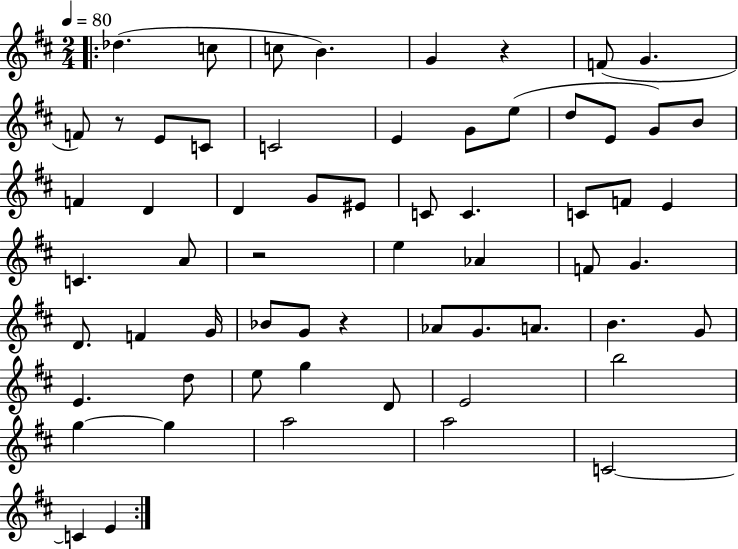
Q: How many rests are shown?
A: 4